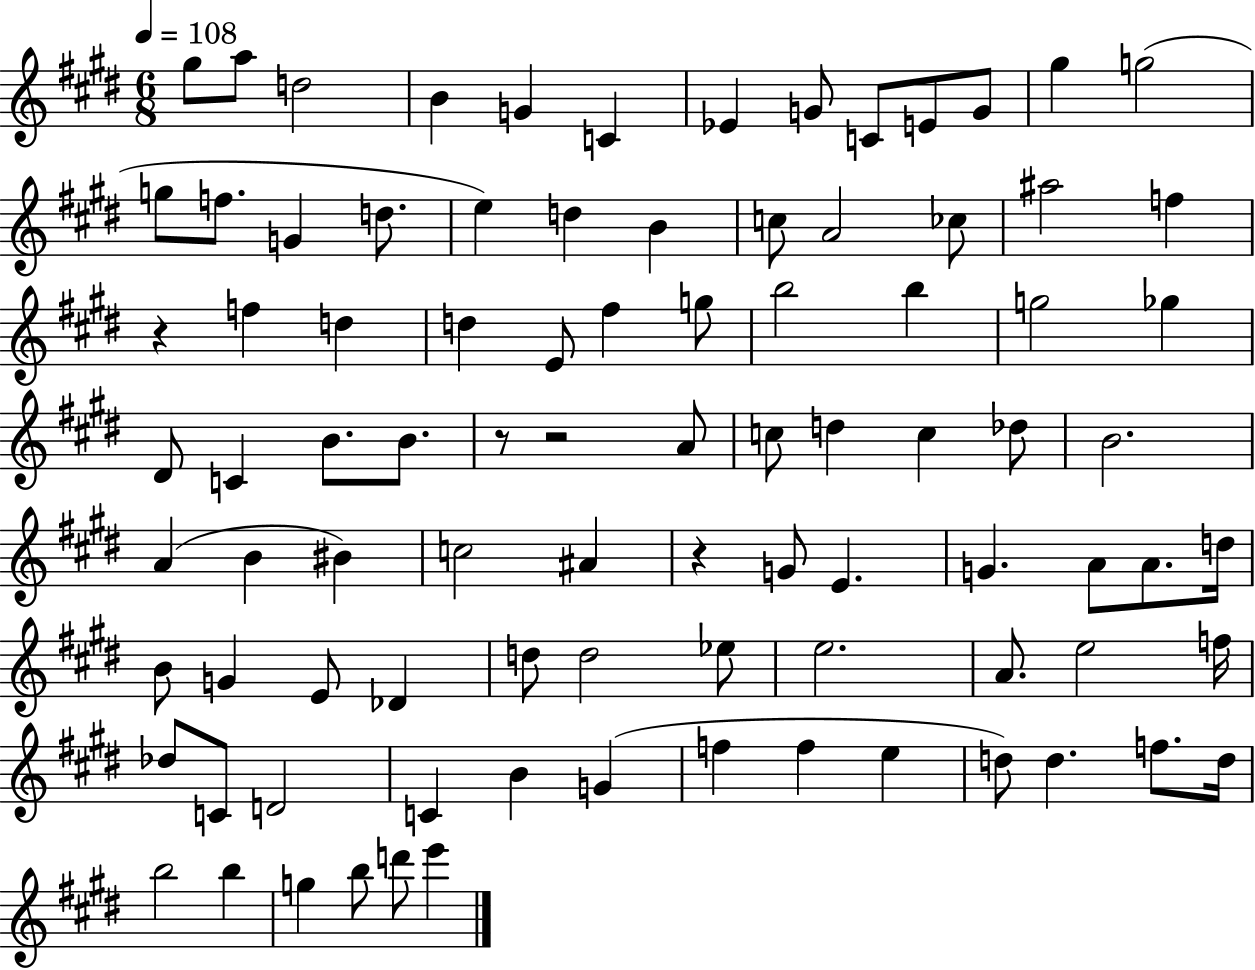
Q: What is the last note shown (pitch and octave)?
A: E6